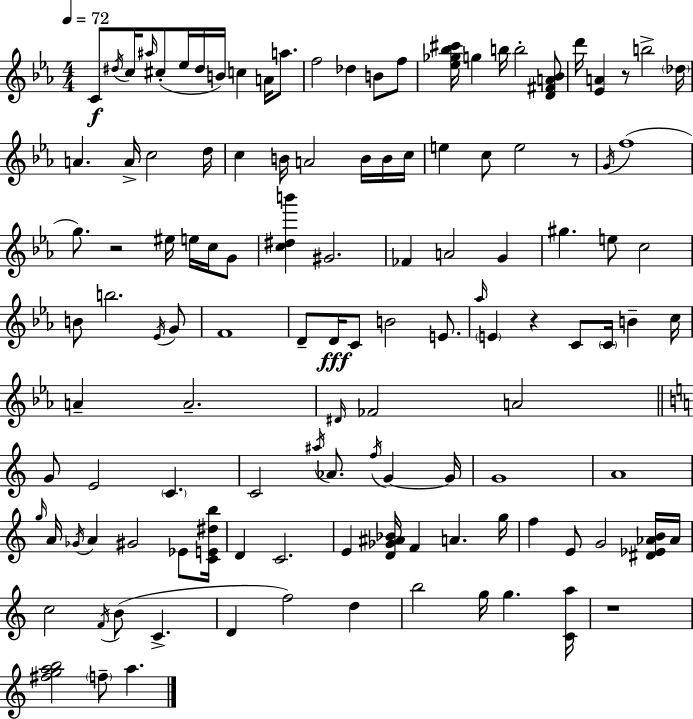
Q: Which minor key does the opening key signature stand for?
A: C minor